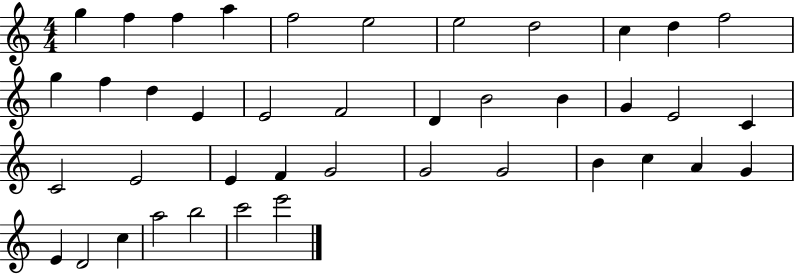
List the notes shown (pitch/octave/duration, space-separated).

G5/q F5/q F5/q A5/q F5/h E5/h E5/h D5/h C5/q D5/q F5/h G5/q F5/q D5/q E4/q E4/h F4/h D4/q B4/h B4/q G4/q E4/h C4/q C4/h E4/h E4/q F4/q G4/h G4/h G4/h B4/q C5/q A4/q G4/q E4/q D4/h C5/q A5/h B5/h C6/h E6/h